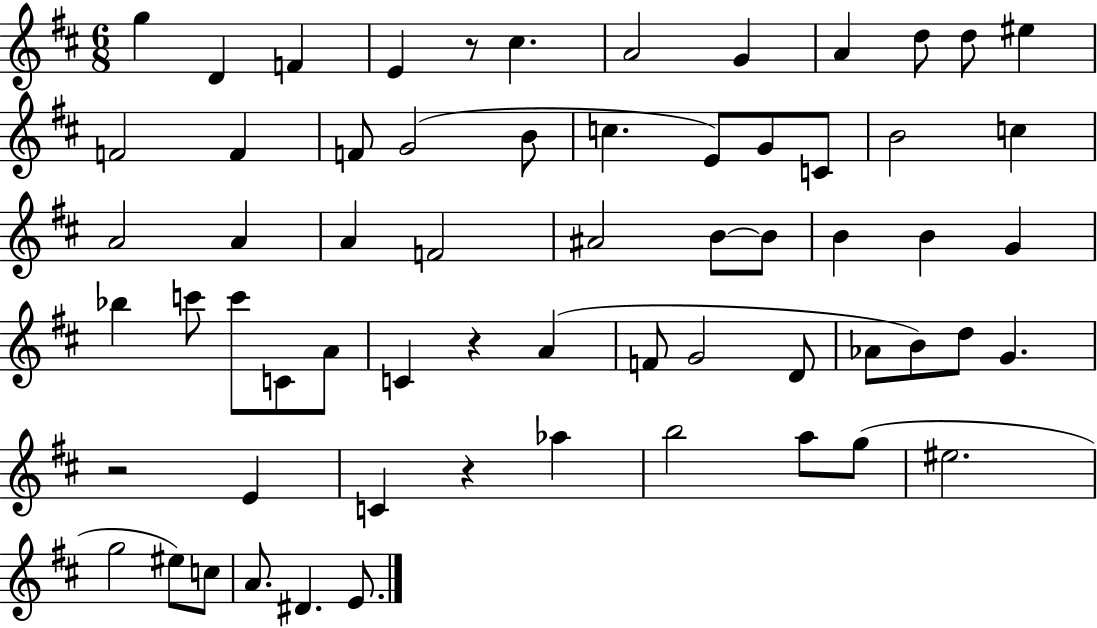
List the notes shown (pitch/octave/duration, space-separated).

G5/q D4/q F4/q E4/q R/e C#5/q. A4/h G4/q A4/q D5/e D5/e E#5/q F4/h F4/q F4/e G4/h B4/e C5/q. E4/e G4/e C4/e B4/h C5/q A4/h A4/q A4/q F4/h A#4/h B4/e B4/e B4/q B4/q G4/q Bb5/q C6/e C6/e C4/e A4/e C4/q R/q A4/q F4/e G4/h D4/e Ab4/e B4/e D5/e G4/q. R/h E4/q C4/q R/q Ab5/q B5/h A5/e G5/e E#5/h. G5/h E#5/e C5/e A4/e. D#4/q. E4/e.